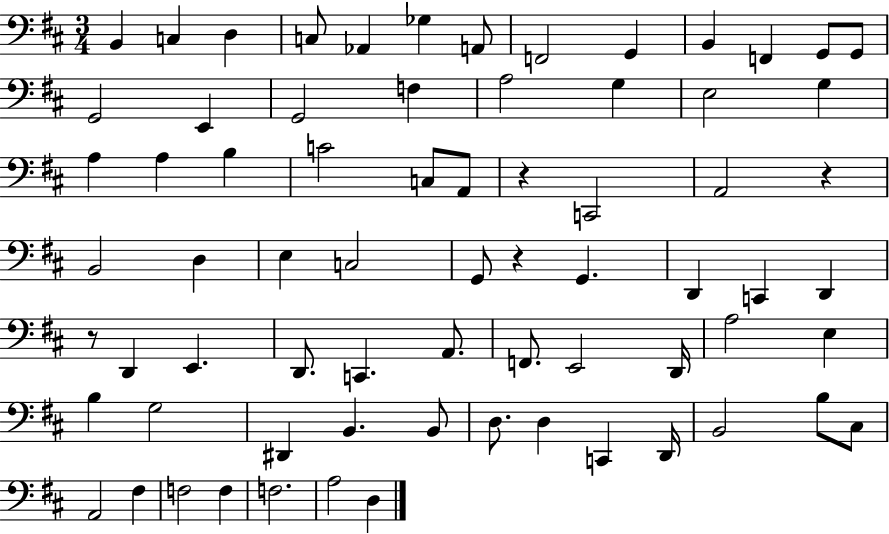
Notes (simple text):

B2/q C3/q D3/q C3/e Ab2/q Gb3/q A2/e F2/h G2/q B2/q F2/q G2/e G2/e G2/h E2/q G2/h F3/q A3/h G3/q E3/h G3/q A3/q A3/q B3/q C4/h C3/e A2/e R/q C2/h A2/h R/q B2/h D3/q E3/q C3/h G2/e R/q G2/q. D2/q C2/q D2/q R/e D2/q E2/q. D2/e. C2/q. A2/e. F2/e. E2/h D2/s A3/h E3/q B3/q G3/h D#2/q B2/q. B2/e D3/e. D3/q C2/q D2/s B2/h B3/e C#3/e A2/h F#3/q F3/h F3/q F3/h. A3/h D3/q